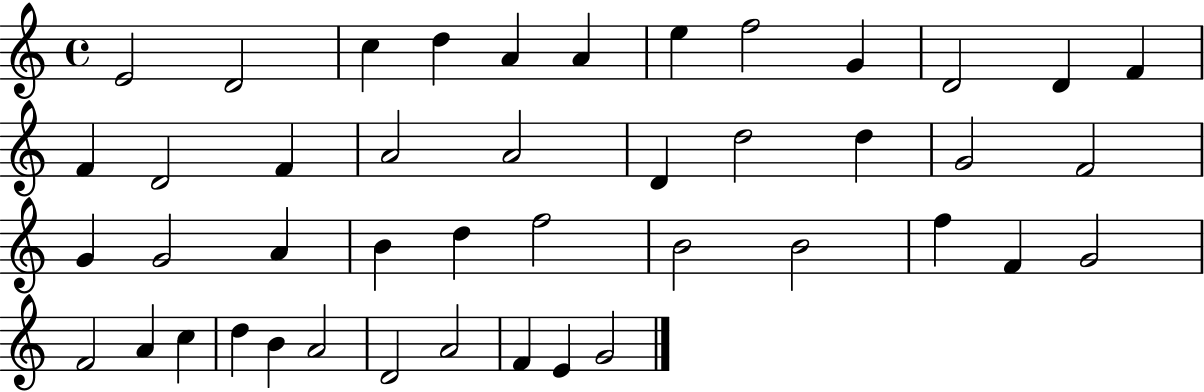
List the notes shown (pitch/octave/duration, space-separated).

E4/h D4/h C5/q D5/q A4/q A4/q E5/q F5/h G4/q D4/h D4/q F4/q F4/q D4/h F4/q A4/h A4/h D4/q D5/h D5/q G4/h F4/h G4/q G4/h A4/q B4/q D5/q F5/h B4/h B4/h F5/q F4/q G4/h F4/h A4/q C5/q D5/q B4/q A4/h D4/h A4/h F4/q E4/q G4/h